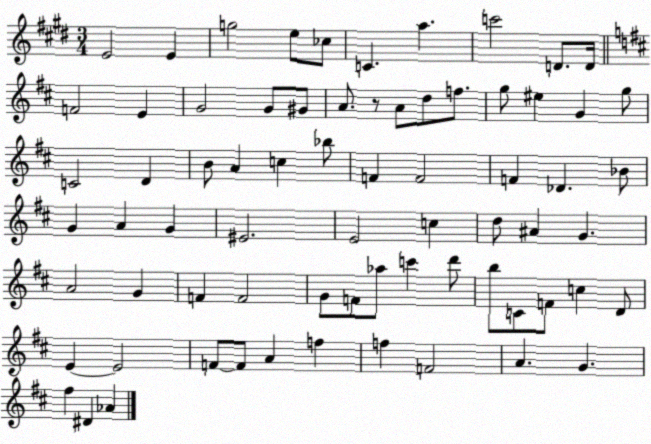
X:1
T:
M:3/4
L:1/8
K:E
E4 E2 | =g4 e _c | =C3 a3 | =c'4 =D3/2 =D/2 ||
K:D
=F4 E2 | G4 G ^G | A3/2 z A d =f3/2 | g ^e2 G2 g |
=C4 D2 | B A2 =c2 _b | =F2 =F4 | =F2 _D3 _B |
G2 A2 G2 | ^E6 | E4 =c2 | d ^A2 G3 |
A4 G2 | =F2 =F4 | G =F _a =c'2 d' | b =C =F =c2 D |
E2- E4 | =F- =F A2 =f2 | =f2 =F4 | A3 G3 |
f2 ^D2 _A2 |]